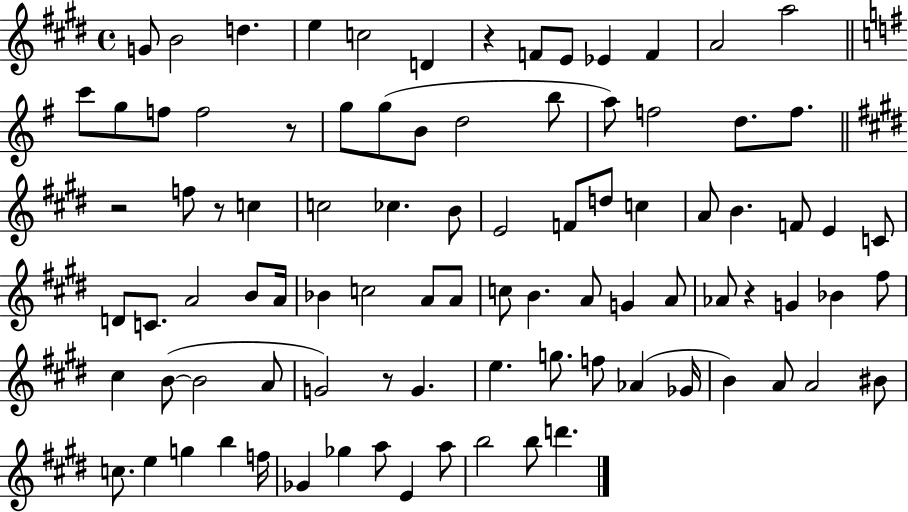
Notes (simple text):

G4/e B4/h D5/q. E5/q C5/h D4/q R/q F4/e E4/e Eb4/q F4/q A4/h A5/h C6/e G5/e F5/e F5/h R/e G5/e G5/e B4/e D5/h B5/e A5/e F5/h D5/e. F5/e. R/h F5/e R/e C5/q C5/h Cb5/q. B4/e E4/h F4/e D5/e C5/q A4/e B4/q. F4/e E4/q C4/e D4/e C4/e. A4/h B4/e A4/s Bb4/q C5/h A4/e A4/e C5/e B4/q. A4/e G4/q A4/e Ab4/e R/q G4/q Bb4/q F#5/e C#5/q B4/e B4/h A4/e G4/h R/e G4/q. E5/q. G5/e. F5/e Ab4/q Gb4/s B4/q A4/e A4/h B#4/e C5/e. E5/q G5/q B5/q F5/s Gb4/q Gb5/q A5/e E4/q A5/e B5/h B5/e D6/q.